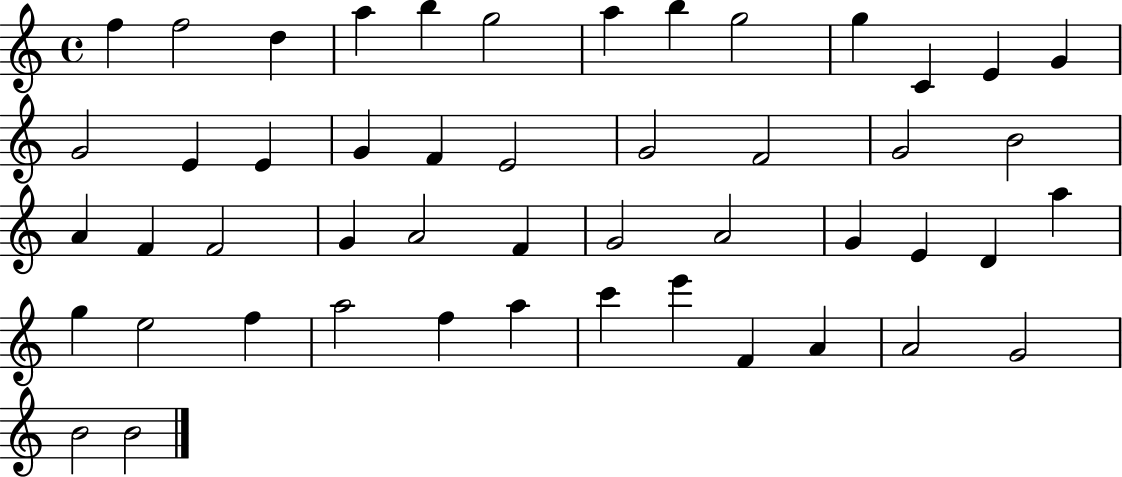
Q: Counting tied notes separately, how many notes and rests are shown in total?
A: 49